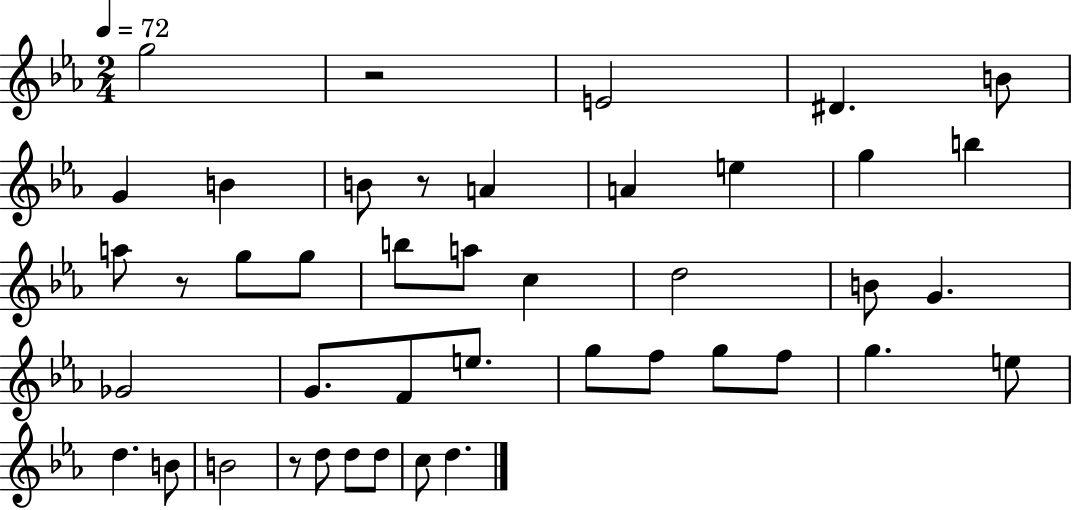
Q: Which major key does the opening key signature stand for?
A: Eb major